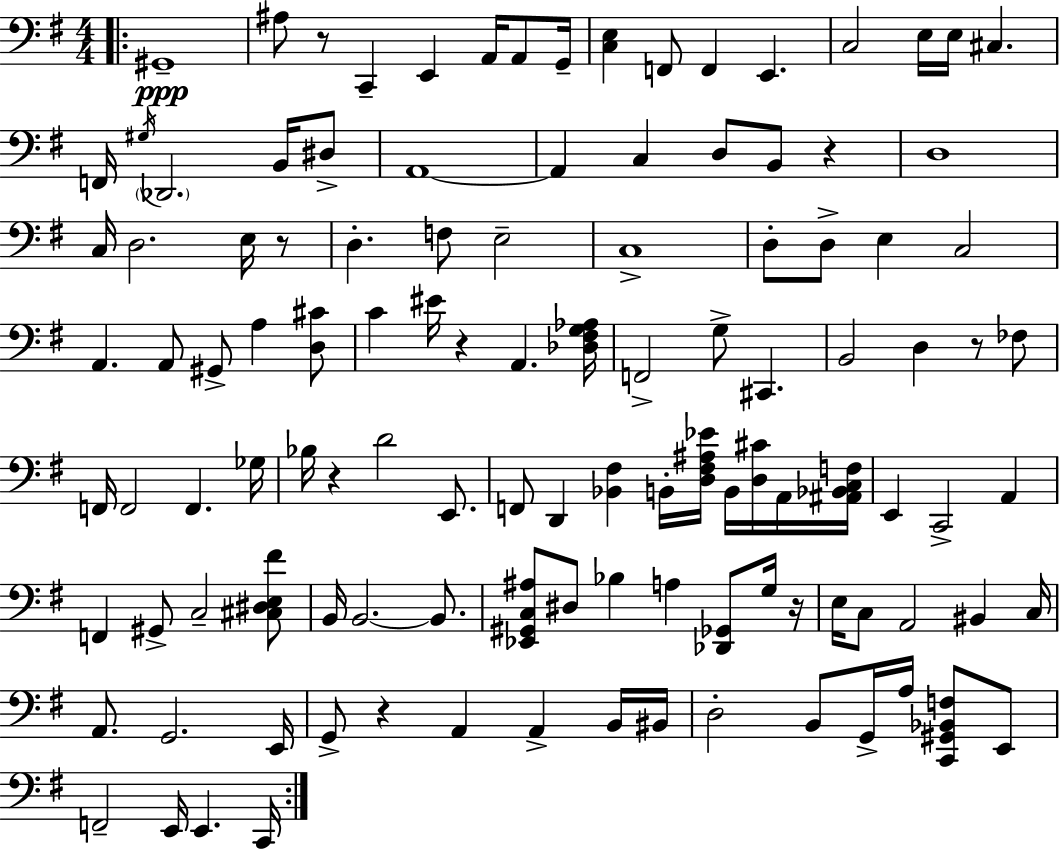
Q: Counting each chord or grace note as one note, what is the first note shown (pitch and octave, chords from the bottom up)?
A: G#2